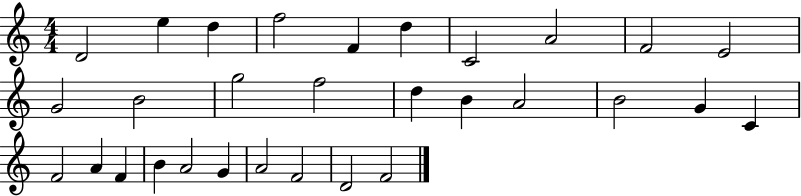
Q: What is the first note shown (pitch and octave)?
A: D4